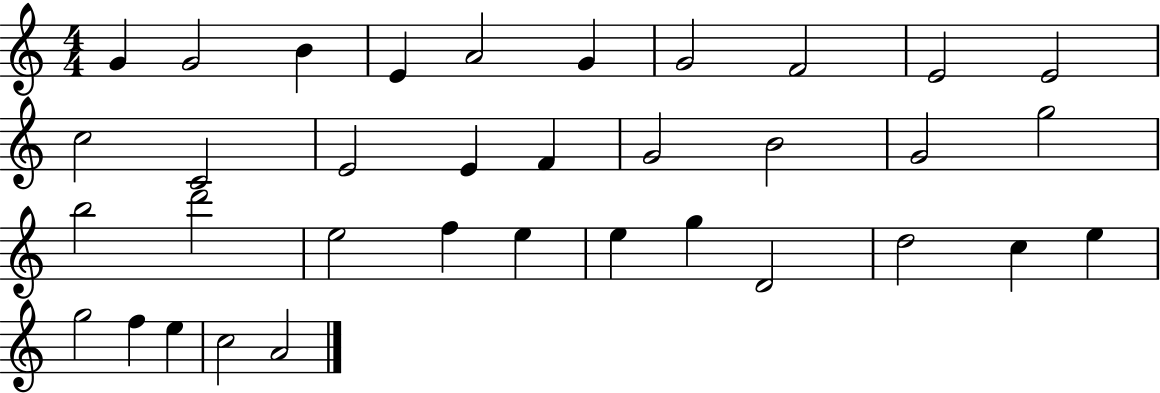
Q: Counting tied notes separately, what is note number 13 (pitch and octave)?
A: E4